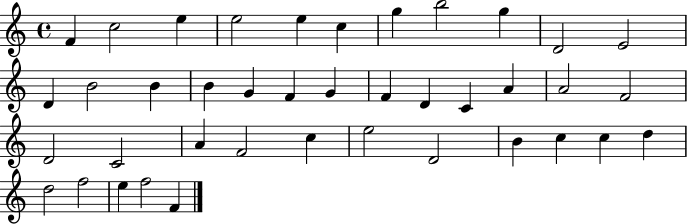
X:1
T:
M:C
L:1/8
K:C
F2 c4 e2 | e4 e2 c2 | g2 b4 g2 | D4 E4 |
D2 B4 B2 | B2 G2 F2 G2 | F2 D2 C2 A2 | A4 F4 |
D4 C4 | A2 F4 c2 | e4 D4 | B2 c2 c2 d2 |
d4 f4 | e2 f4 F2 |]